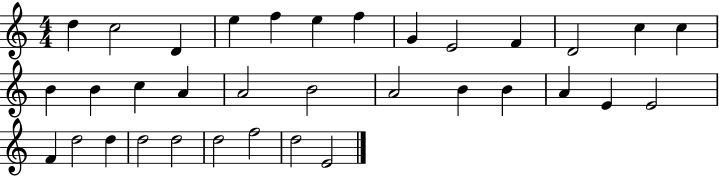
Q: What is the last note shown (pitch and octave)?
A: E4